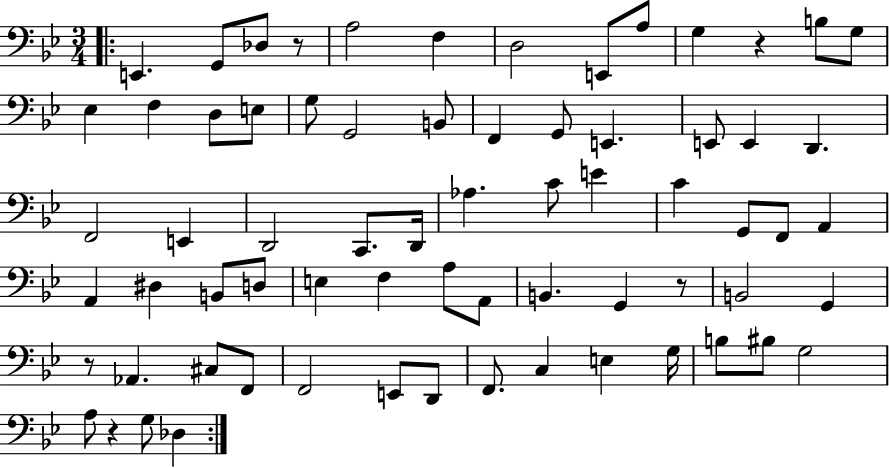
X:1
T:
M:3/4
L:1/8
K:Bb clef=bass
|: =E,,3 G,, _D, z | A,4 F,2 | D,4 =E,, A, | G,2 z2 =B, G, |
E,2 F,2 D, =E, | G, G,,4 =B,, | F,,2 G,, =E,,3 | =E,, =E,,2 D,,3 |
F,,4 =E,,2 | D,,4 C,,3/2 D,,/2 | _A,3 C =E2 | C2 G,, F,, A,,2 |
A,,2 ^D,2 =B,, =D, | =E,2 F,2 A, A,, | =B,,3 G,,2 z | =B,,4 G,,2 |
z _A,,3 ^C, F,, | F,,4 =E,, D,, | F,,3/2 C,2 =E,2 G,/2 | =B, ^B, G,4 |
A, z2 G, _D,2 :|